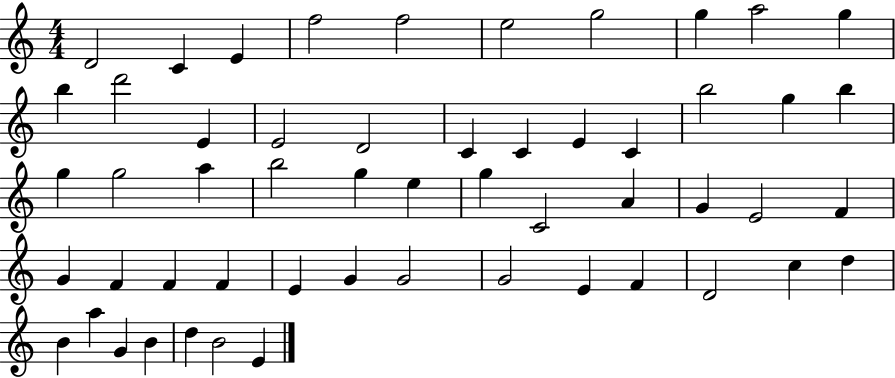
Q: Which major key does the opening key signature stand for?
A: C major